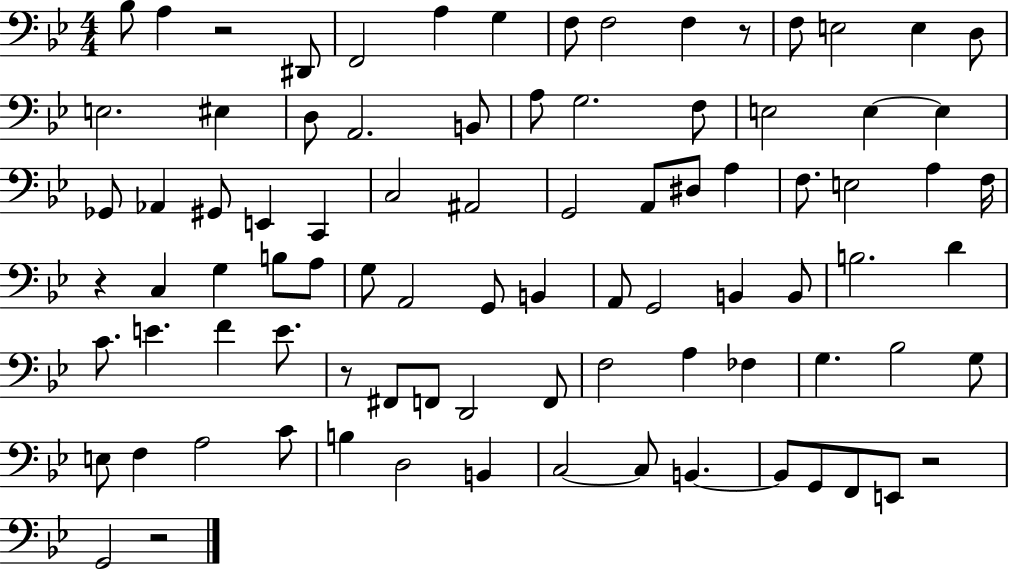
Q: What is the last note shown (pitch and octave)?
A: G2